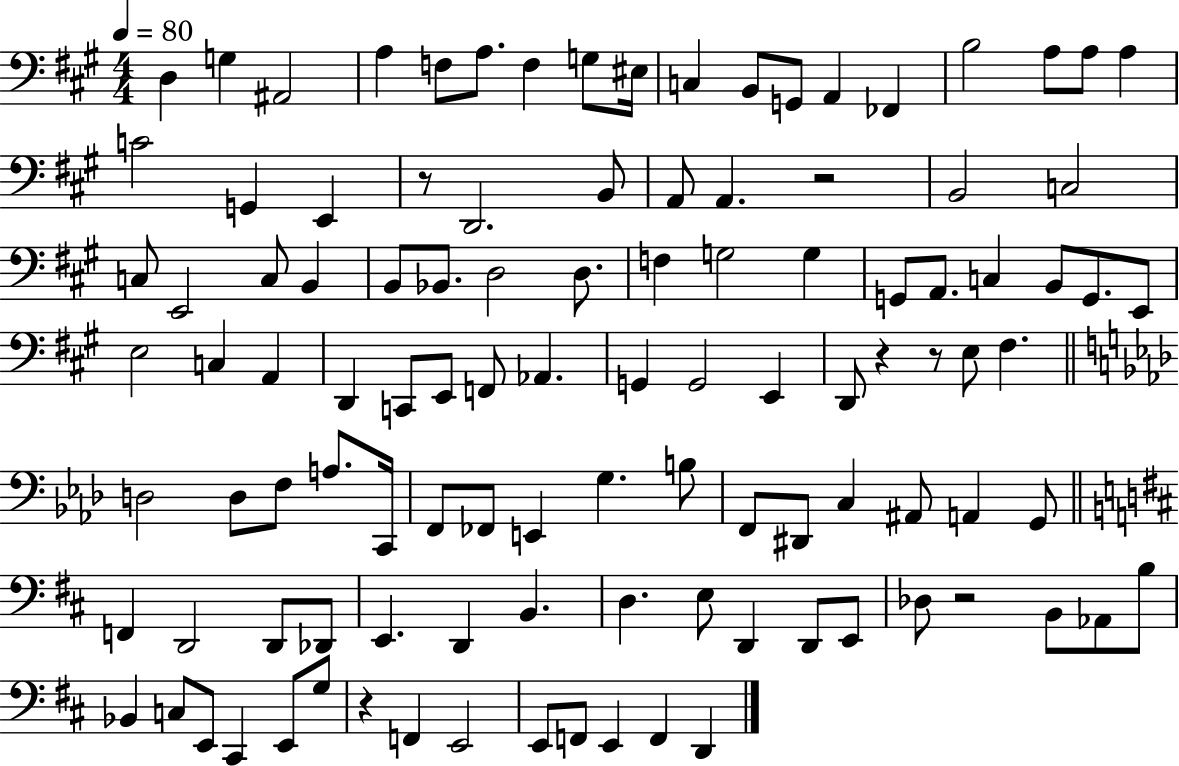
X:1
T:
M:4/4
L:1/8
Q:1/4=80
K:A clef=bass
D,2 =G,2 ^A,,4 | A,2 =F, A,3/2 =F,2 =G, ^E,/2 | =C,2 B,, =G,, A,,2 _F,,2 | B,4 A, A, A,2 |
=C4 =G,,2 E,,2 | z D,,6 B,, | A,, A,,3 z4 | B,,4 =C,4 |
=C, E,,4 =C, B,,2 | B,, _B,,3/2 D,4 D,3/2 | =F,2 =G,4 =G,2 | =G,, A,,3/2 =C,2 B,, =G,,3/2 E,, |
E,4 =C,2 A,,2 | D,,2 =C,, E,, =F,, _A,,3 | =G,,2 =G,,4 E,,2 | D,, z2 z E, F,3 ||
K:Ab clef=bass
=D,4 =D, F, =A,3/2 C,,/2 | F,, _F,, =E,,2 G,3 =B, | F,, ^D,, C,2 ^A,, =A,,2 G,, ||
K:Bm clef=bass
=F,,2 D,,4 D,, _D,, | E,,3 D,,2 B,,3 | D,3 E, D,,2 D,, E,, | _D, z4 B,, _A,, B, |
_B,,2 =C, E,, ^C,,2 E,, G, | z2 =F,,2 E,,4 | E,, =F,, E,,2 =F,,2 D,,2 |]